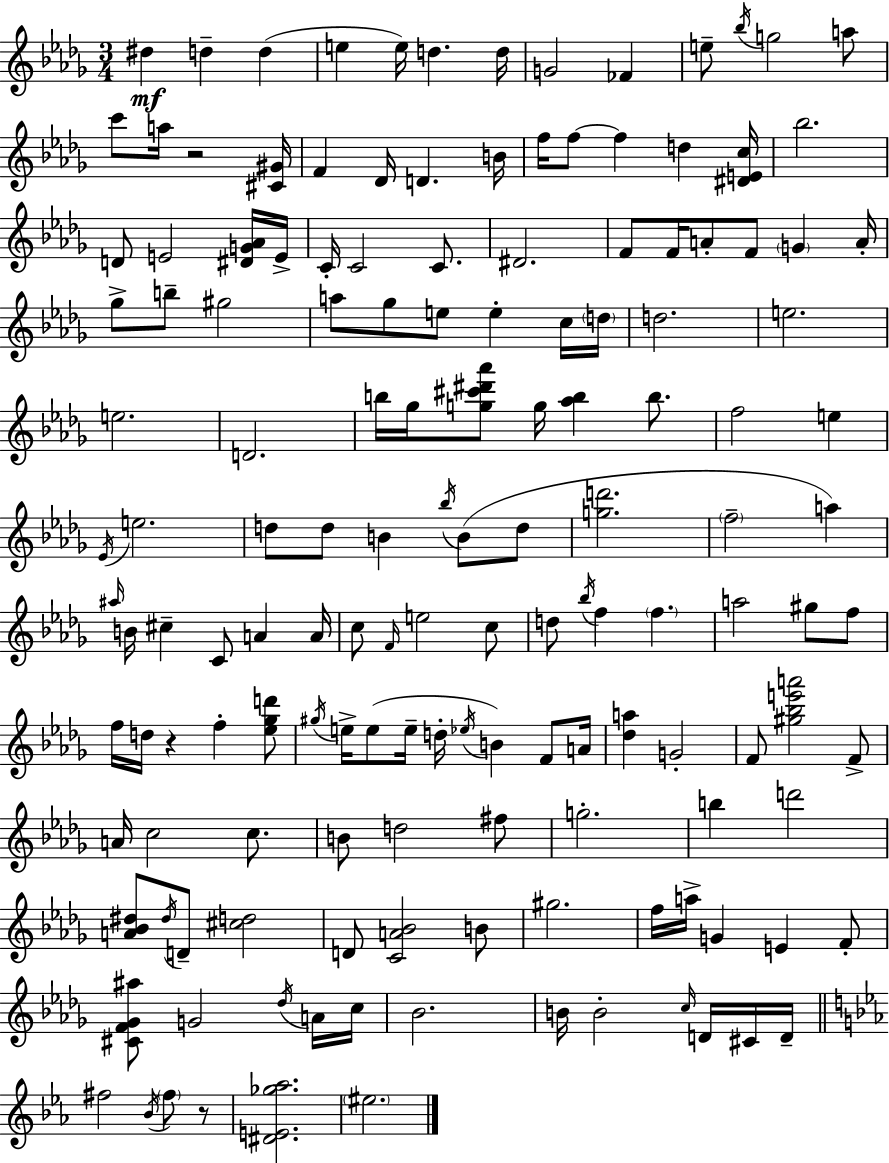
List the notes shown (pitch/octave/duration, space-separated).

D#5/q D5/q D5/q E5/q E5/s D5/q. D5/s G4/h Fb4/q E5/e {Bb5/s} G5/h A5/e C6/e A5/s R/h [C#4,G#4]/s F4/q Db4/s D4/q. B4/s F5/s F5/e F5/q D5/q [D#4,E4,C5]/s Bb5/h. D4/e E4/h [D#4,G4,Ab4]/s E4/s C4/s C4/h C4/e. D#4/h. F4/e F4/s A4/e F4/e G4/q A4/s Gb5/e B5/e G#5/h A5/e Gb5/e E5/e E5/q C5/s D5/s D5/h. E5/h. E5/h. D4/h. B5/s Gb5/s [G5,C#6,D#6,Ab6]/e G5/s [Ab5,B5]/q B5/e. F5/h E5/q {Eb4/s} E5/h. D5/e D5/e B4/q {Bb5/s} B4/e D5/e [G5,D6]/h. F5/h A5/q {A#5/s} B4/s C#5/q C4/e A4/q A4/s C5/e {F4/s} E5/h C5/e D5/e {Bb5/s} F5/q F5/q. A5/h G#5/e F5/e F5/s D5/s R/q F5/q [Eb5,Gb5,D6]/e {G#5/s} E5/s E5/e E5/s D5/s {Eb5/s} B4/q F4/e A4/s [Db5,A5]/q G4/h F4/e [G#5,Bb5,E6,A6]/h F4/e A4/s C5/h C5/e. B4/e D5/h F#5/e G5/h. B5/q D6/h [A4,Bb4,D#5]/e {D#5/s} D4/e [C#5,D5]/h D4/e [C4,A4,Bb4]/h B4/e G#5/h. F5/s A5/s G4/q E4/q F4/e [C#4,F4,Gb4,A#5]/e G4/h {Db5/s} A4/s C5/s Bb4/h. B4/s B4/h {C5/s} D4/s C#4/s D4/s F#5/h {Bb4/s} F#5/e R/e [D#4,E4,Gb5,Ab5]/h. E#5/h.